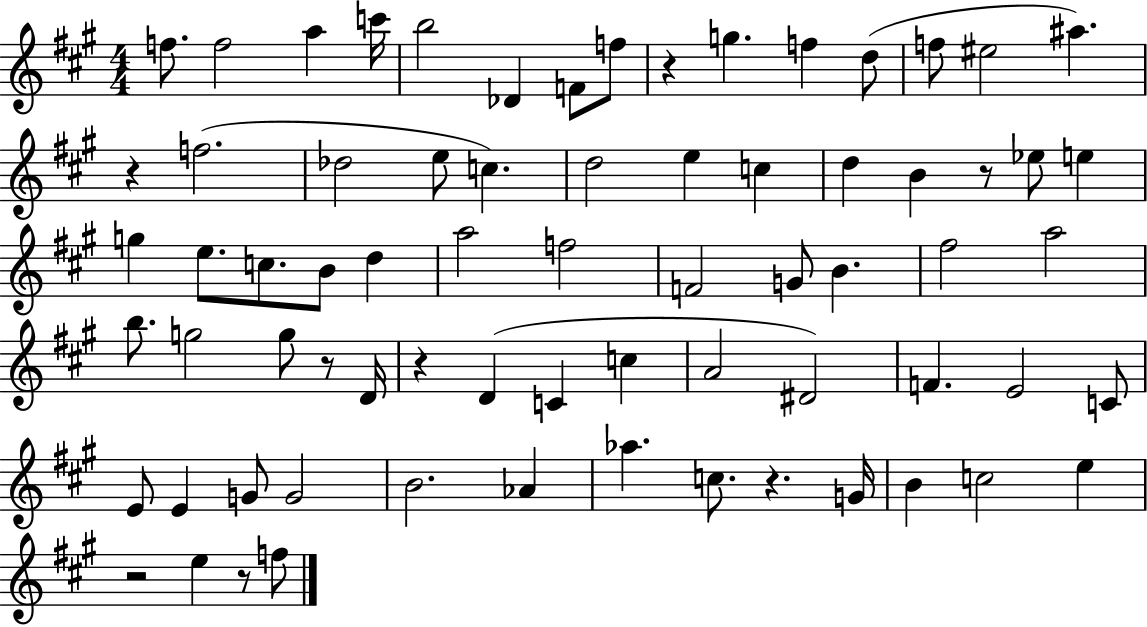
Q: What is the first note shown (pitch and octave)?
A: F5